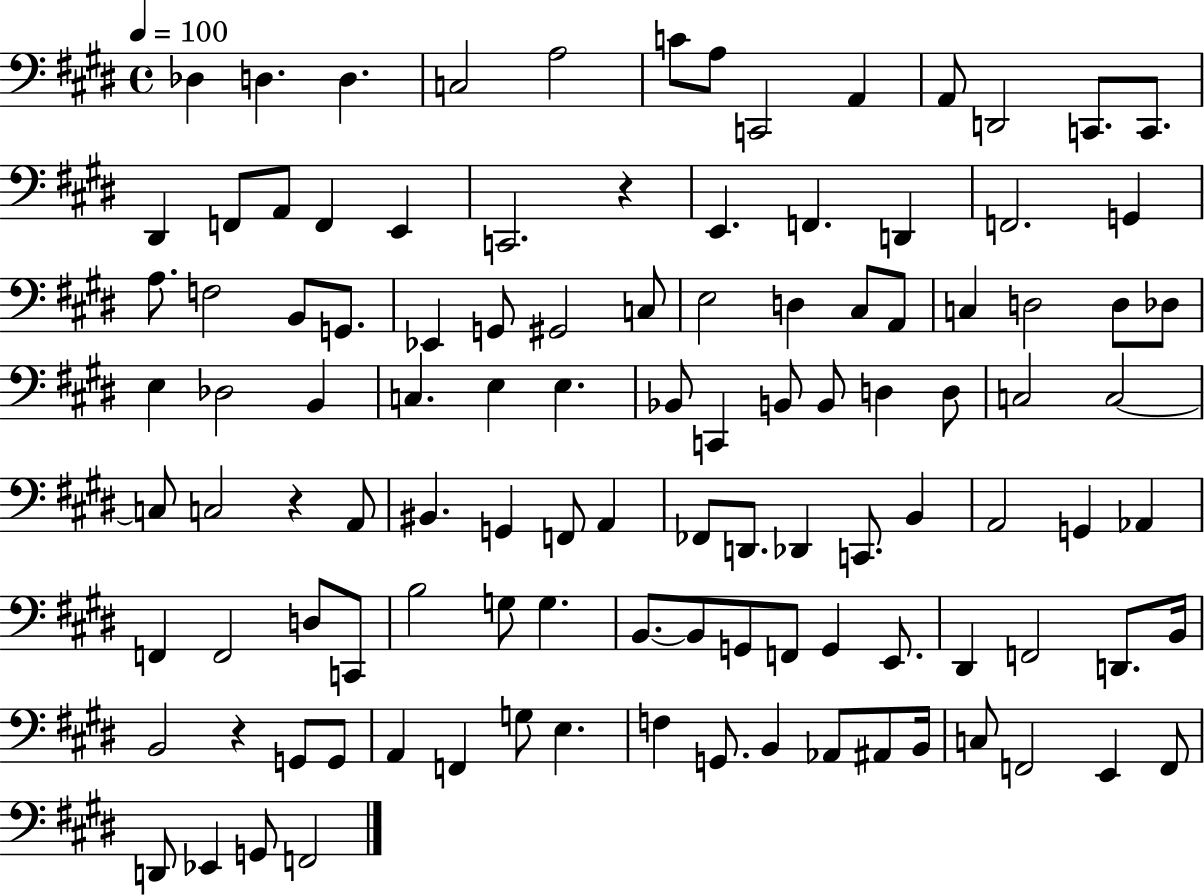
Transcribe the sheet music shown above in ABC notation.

X:1
T:
M:C
L:1/8
Q:1/4=100
K:E clef=bass
_D,2 =D,3 =D,3 | =C,4 A,4 | =C A, =C,,4 A,,2 | A,, =D,,4 =C,,3/2 =C,,3/2 |
D,,2 =F,, A,, =F,,2 E,,2 | =C,,6 z2 | E,,3 =F,,3 =D,,2 | =F,,6 =G,,2 |
A,3/2 =F,4 B,, =G,,3/2 | _E,,2 =G,, ^G,,4 =C, | E,4 =D,2 C, A,, | =C,2 =D,4 =D, _D, |
E,2 _D,4 B,,2 | =C,3 E,2 E,3 | _B,, =C,,2 =B,, =B,, =D,2 =D, | =C,4 =C,4- |
=C, =C,4 z2 A,, | ^B,,3 =G,,2 =F,, A,,2 | _F,, =D,,3/2 _D,,2 =C,,3/2 B,,2 | A,,4 =G,,2 _A,,2 |
=F,,2 =F,,4 =D, =C,, | B,4 =G, =G,3 | B,,3/2- B,, =G,, =F,, =G,,2 E,,3/2 | D,,2 =F,,4 =D,,3/2 B,,/2 |
B,,4 z2 =G,, =G,, | A,,2 =F,,2 =G, E,3 | =F,2 =G,,3/2 B,,2 _A,, ^A,, B,,/2 | =C, =F,,4 E,,2 =F,, |
=D,, _E,,2 =G,, =F,,4 |]